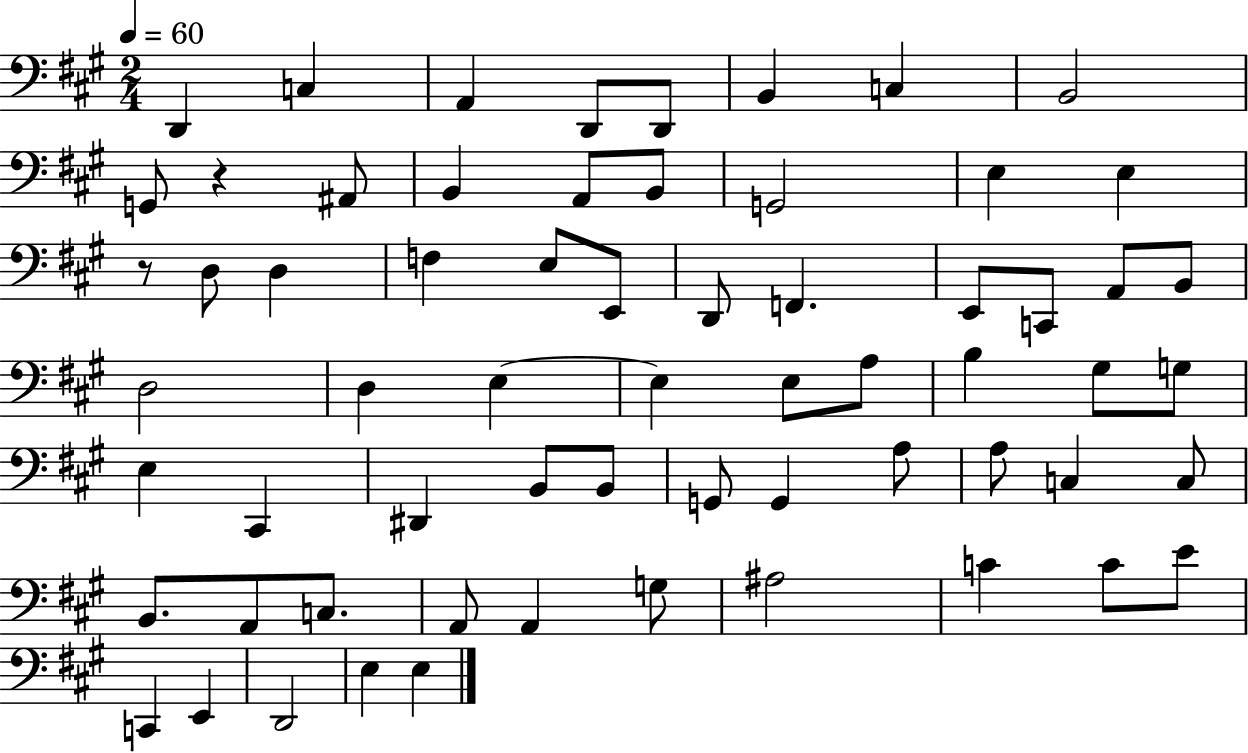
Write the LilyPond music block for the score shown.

{
  \clef bass
  \numericTimeSignature
  \time 2/4
  \key a \major
  \tempo 4 = 60
  d,4 c4 | a,4 d,8 d,8 | b,4 c4 | b,2 | \break g,8 r4 ais,8 | b,4 a,8 b,8 | g,2 | e4 e4 | \break r8 d8 d4 | f4 e8 e,8 | d,8 f,4. | e,8 c,8 a,8 b,8 | \break d2 | d4 e4~ | e4 e8 a8 | b4 gis8 g8 | \break e4 cis,4 | dis,4 b,8 b,8 | g,8 g,4 a8 | a8 c4 c8 | \break b,8. a,8 c8. | a,8 a,4 g8 | ais2 | c'4 c'8 e'8 | \break c,4 e,4 | d,2 | e4 e4 | \bar "|."
}